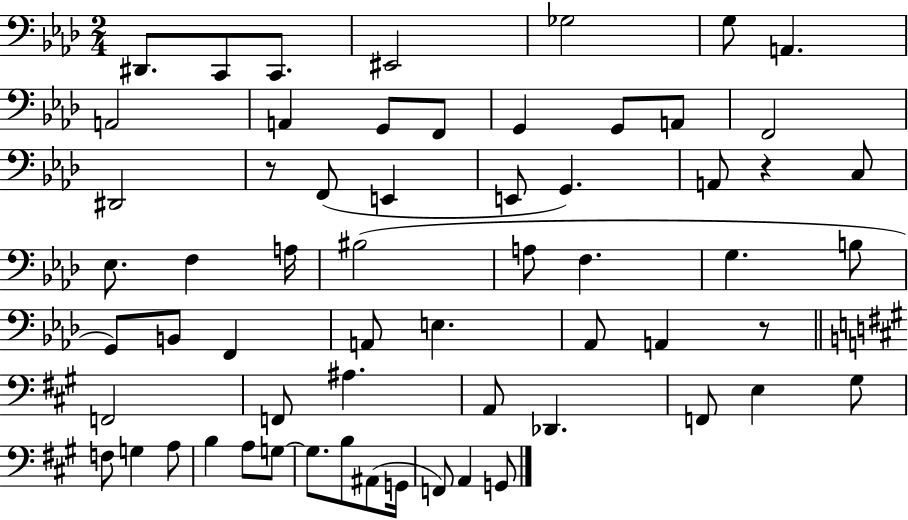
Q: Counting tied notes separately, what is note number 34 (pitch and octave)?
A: A2